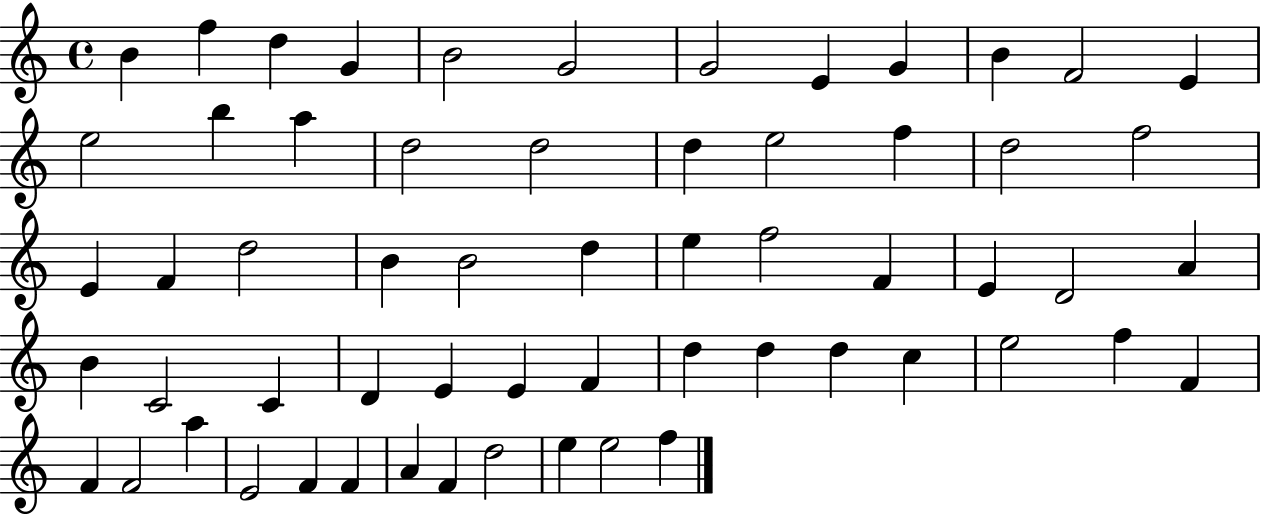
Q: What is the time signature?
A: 4/4